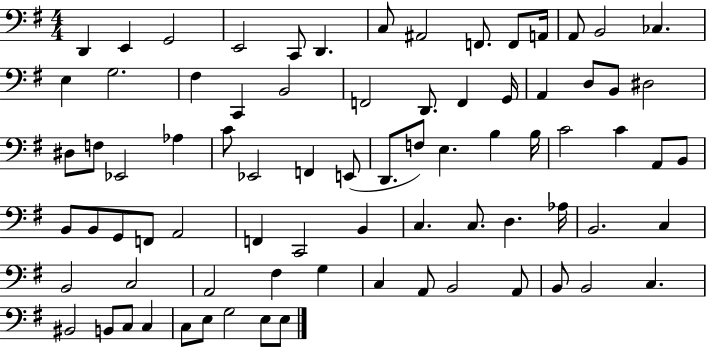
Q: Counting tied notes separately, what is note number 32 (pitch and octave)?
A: C4